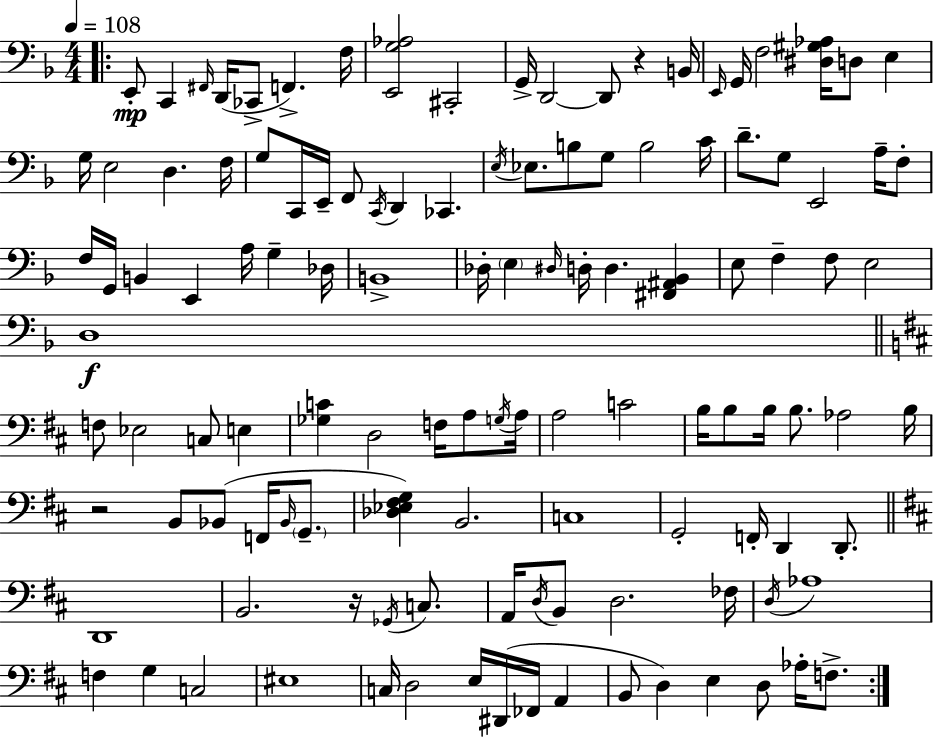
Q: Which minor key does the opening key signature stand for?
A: D minor